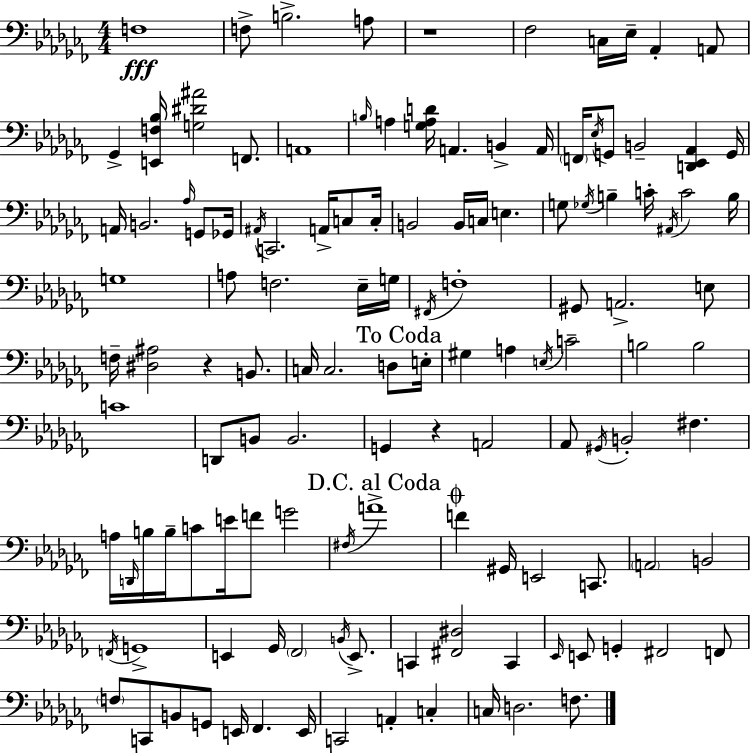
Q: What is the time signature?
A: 4/4